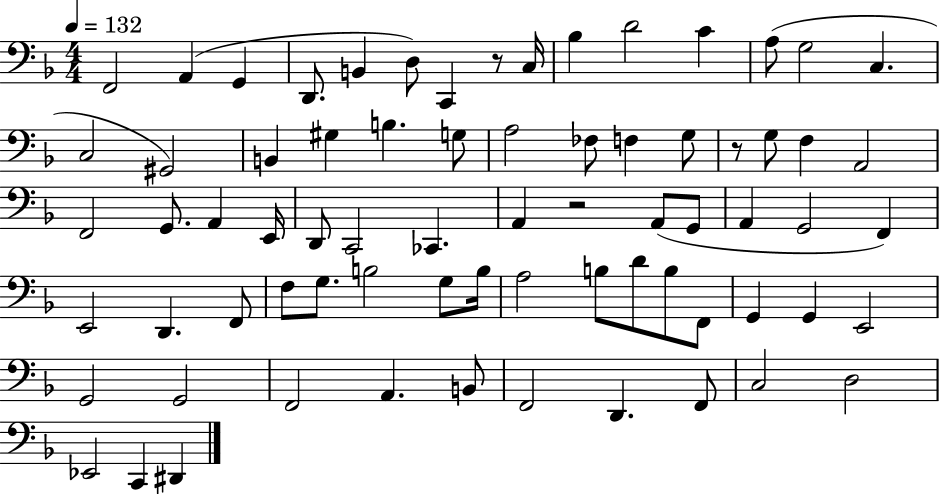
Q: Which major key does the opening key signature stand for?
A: F major